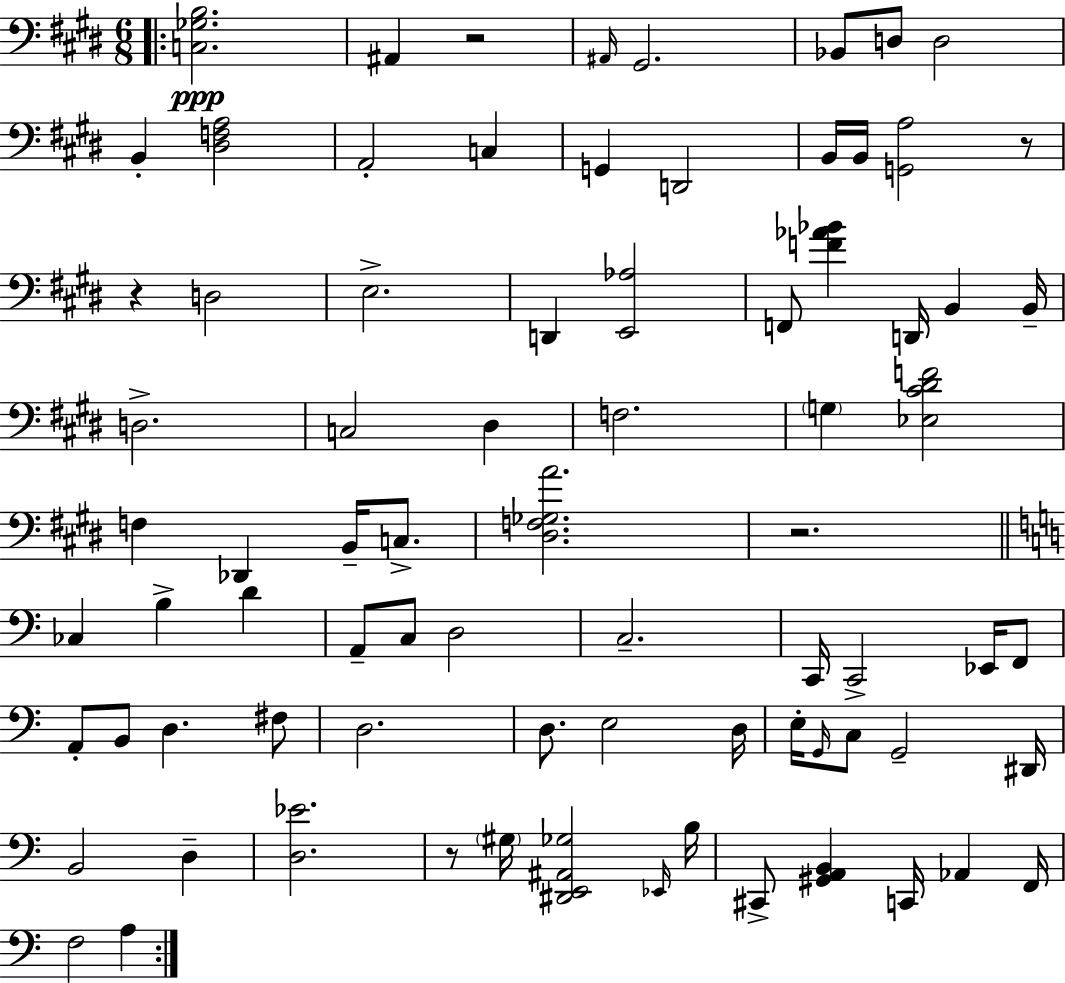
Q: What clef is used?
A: bass